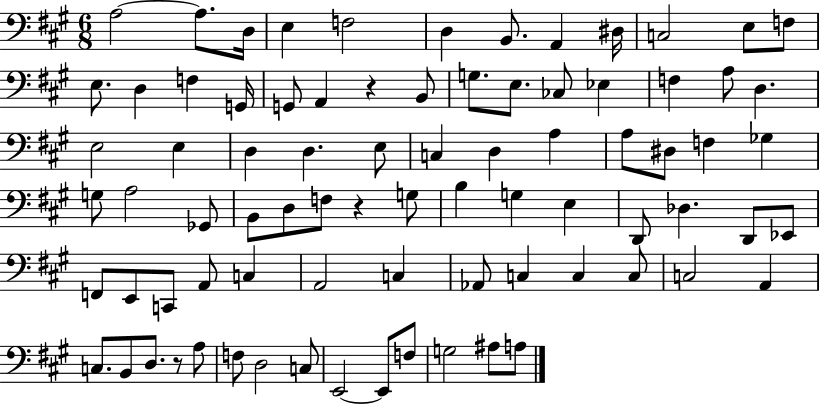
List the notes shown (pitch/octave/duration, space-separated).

A3/h A3/e. D3/s E3/q F3/h D3/q B2/e. A2/q D#3/s C3/h E3/e F3/e E3/e. D3/q F3/q G2/s G2/e A2/q R/q B2/e G3/e. E3/e. Cb3/e Eb3/q F3/q A3/e D3/q. E3/h E3/q D3/q D3/q. E3/e C3/q D3/q A3/q A3/e D#3/e F3/q Gb3/q G3/e A3/h Gb2/e B2/e D3/e F3/e R/q G3/e B3/q G3/q E3/q D2/e Db3/q. D2/e Eb2/e F2/e E2/e C2/e A2/e C3/q A2/h C3/q Ab2/e C3/q C3/q C3/e C3/h A2/q C3/e. B2/e D3/e. R/e A3/e F3/e D3/h C3/e E2/h E2/e F3/e G3/h A#3/e A3/e